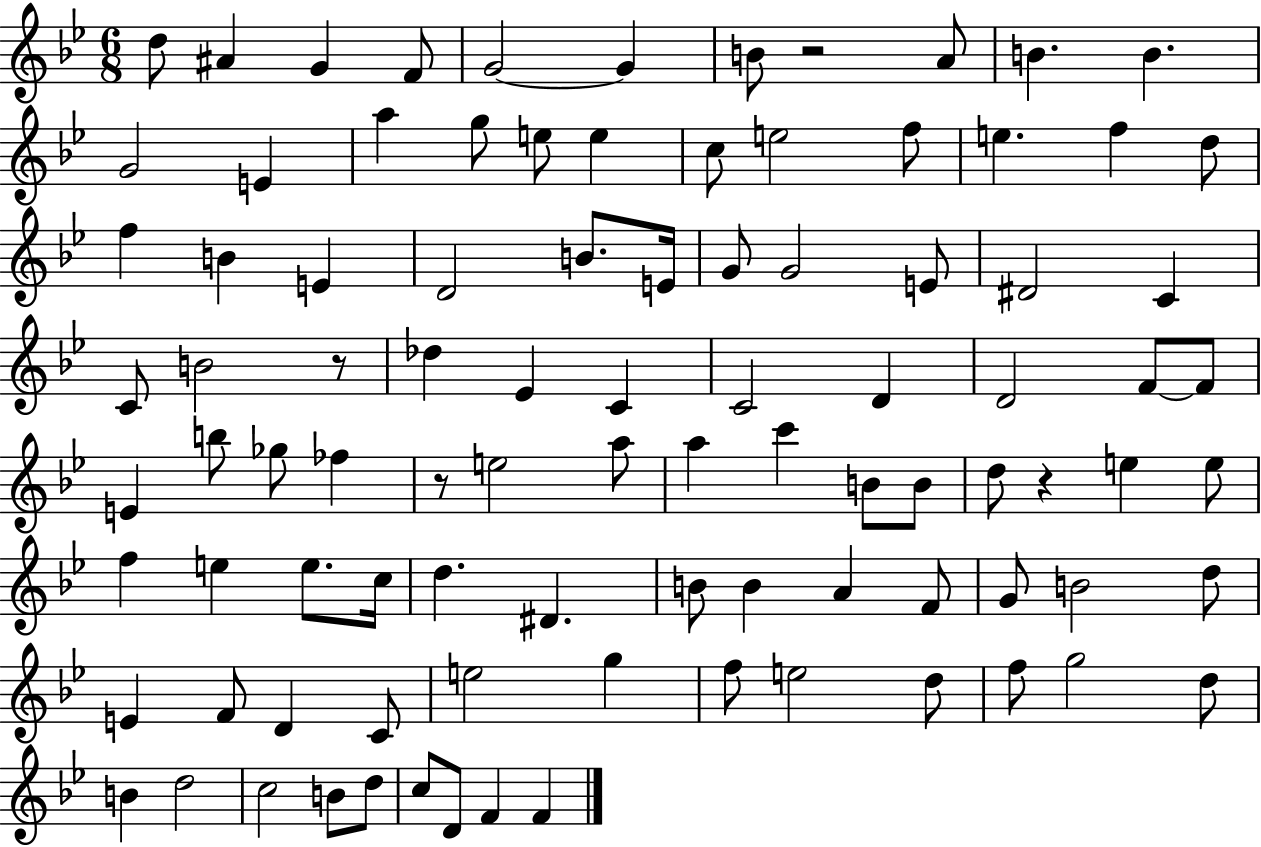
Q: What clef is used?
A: treble